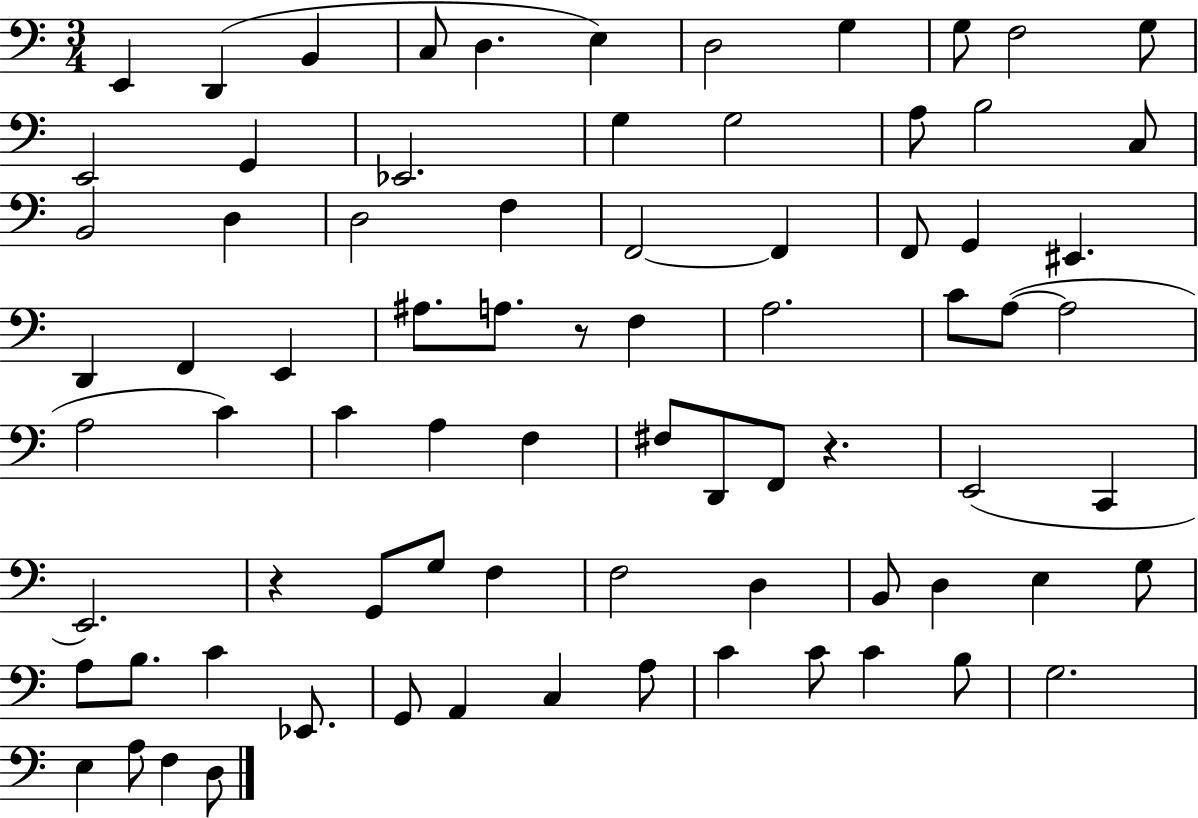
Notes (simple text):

E2/q D2/q B2/q C3/e D3/q. E3/q D3/h G3/q G3/e F3/h G3/e E2/h G2/q Eb2/h. G3/q G3/h A3/e B3/h C3/e B2/h D3/q D3/h F3/q F2/h F2/q F2/e G2/q E#2/q. D2/q F2/q E2/q A#3/e. A3/e. R/e F3/q A3/h. C4/e A3/e A3/h A3/h C4/q C4/q A3/q F3/q F#3/e D2/e F2/e R/q. E2/h C2/q E2/h. R/q G2/e G3/e F3/q F3/h D3/q B2/e D3/q E3/q G3/e A3/e B3/e. C4/q Eb2/e. G2/e A2/q C3/q A3/e C4/q C4/e C4/q B3/e G3/h. E3/q A3/e F3/q D3/e